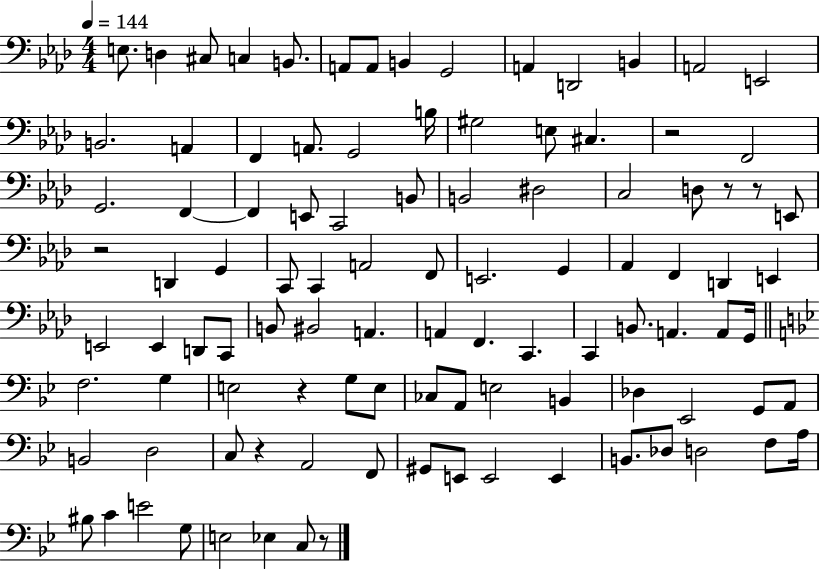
X:1
T:
M:4/4
L:1/8
Q:1/4=144
K:Ab clef=bass
=E,3/2 =D,2 ^C, =C,2 =B,,3/2 | =A,, =A,, =B,,2 G,,4 | =A,,2 =D,,4 =B,,2 | =A,,4 =E,,4 |
=B,,6 =A,,2 | F,,2 =A,,3/2 G,,4 =B,/2 | ^G,4 =E, ^C,3 | z4 F,,4 |
G,,6 F,,2- | F,,2 =E,, C,,4 =B,, | =B,,4 ^D,4 | C,4 =D, z z =E,, |
z4 =D,,2 G,,2 | C,, C,,2 =A,,4 F,, | =E,,6 G,,2 | A,,2 F,,2 =D,,2 =E,,2 |
=E,,4 =E,,2 =D,, C,, | =B,, ^B,,4 =A,,3 | =A,,2 F,,3 C,,3 | C,,2 =B,,3/2 =A,,3 =A,, G,,/2 ||
K:Bb clef=bass
F,6 G,2 | =E,4 z2 G, =E, | _C, A,, =E,4 =B,,2 | _D,2 E,,4 G,, A,, |
=B,,4 D,4 | C, z2 A,,4 F,, | ^G,, =E,, =E,,4 =E,,2 | =B,,3/2 _D, =D,4 F, A,/2 |
^B, C2 =E4 G, | =E,4 _E,2 C, z |]